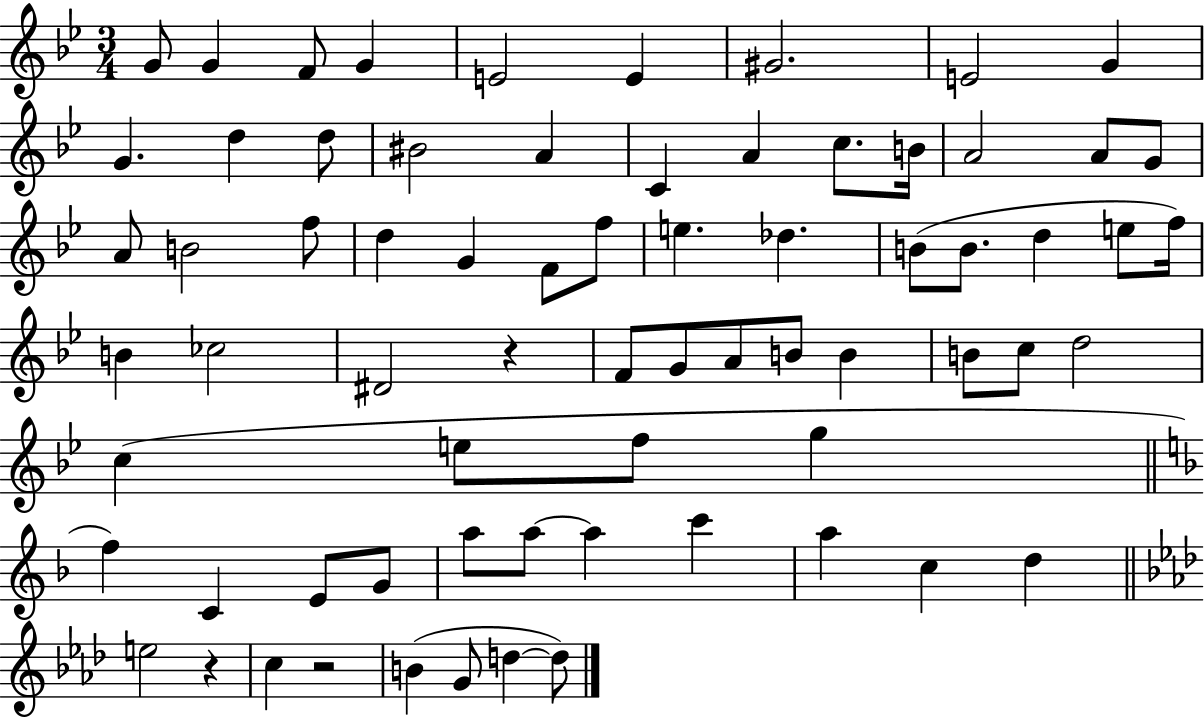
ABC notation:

X:1
T:
M:3/4
L:1/8
K:Bb
G G2 F G2 | =E4 =E2 | ^G6 | =E4 G2 |
G3 d2 d | ^B4 A2 | C2 A2 c3/2 =B/2 | A4 A G |
A =B4 f | d2 G2 F f | =e3 _d3 | (=B =B3/2 d2 =e f/2) |
=B2 _c4 | ^D4 z2 | F G A =B =B2 | =B c d4 |
(c2 =e f g2 ||
K:F
f2) C2 E G | a a- a2 c'2 | a2 c2 d2 ||
K:Ab
=e4 z2 | c2 z4 | (=B2 G =d2- =d) |]